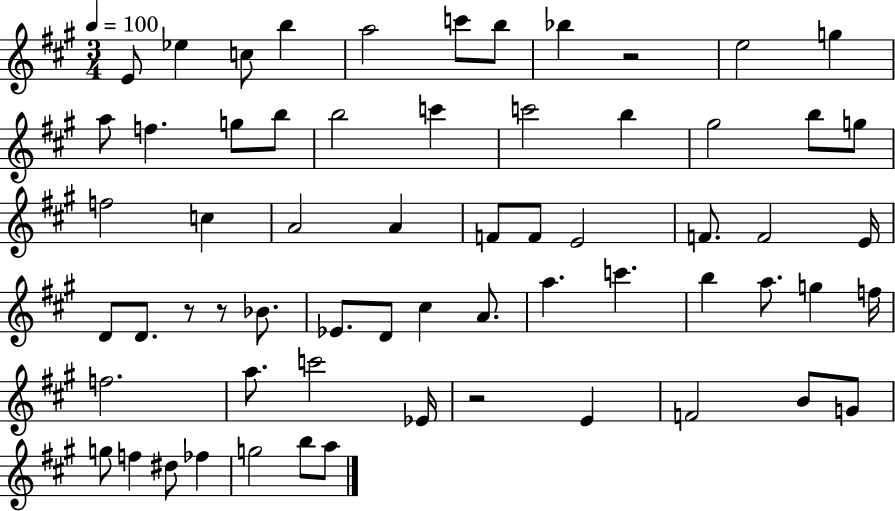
X:1
T:
M:3/4
L:1/8
Q:1/4=100
K:A
E _e2 =c b2 | a4 =c' b | _b2 z4 | e4 =g2 |
a =f3 =g b | b4 =c'2 | =c'4 b2 | g4 b =g |
=f4 =c2 | A4 A2 | =F =F E4 | =F3/2 =F4 E/2 |
D D3/2 z z _B3/2 | _E3/2 D c2 A3/2 | a3 =c'3 | b2 a3/2 =g2 =f/2 |
=f6 | a3/2 =c'4 _E/2 | z4 E2 | =F4 B =G |
=g =f2 ^d _f2 | =g4 b a |]